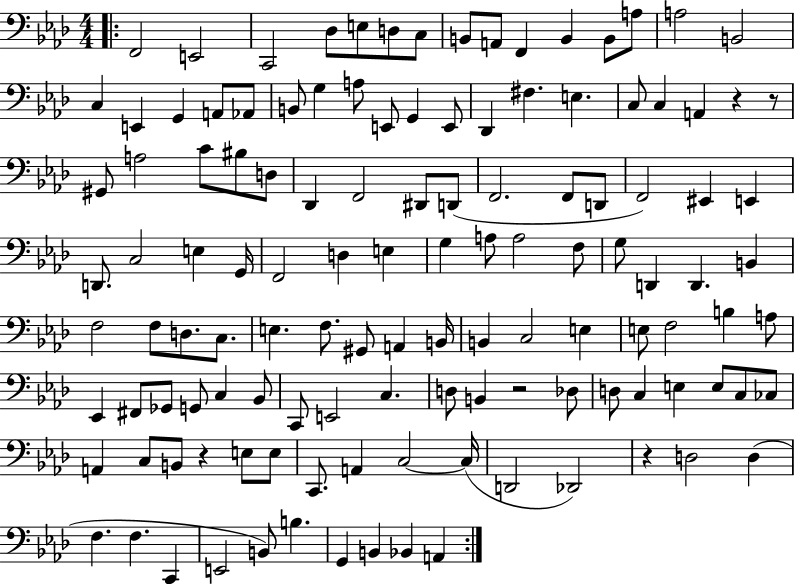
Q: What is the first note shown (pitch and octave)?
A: F2